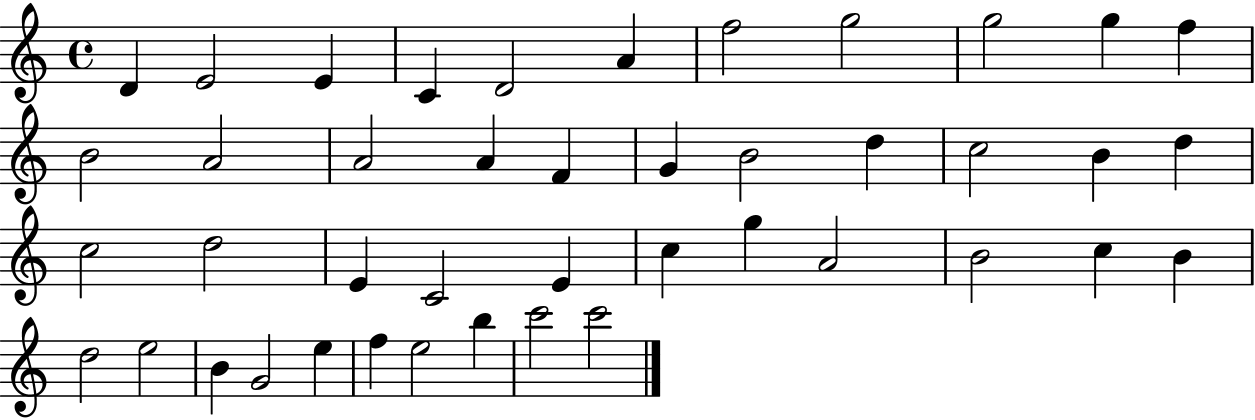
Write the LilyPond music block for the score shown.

{
  \clef treble
  \time 4/4
  \defaultTimeSignature
  \key c \major
  d'4 e'2 e'4 | c'4 d'2 a'4 | f''2 g''2 | g''2 g''4 f''4 | \break b'2 a'2 | a'2 a'4 f'4 | g'4 b'2 d''4 | c''2 b'4 d''4 | \break c''2 d''2 | e'4 c'2 e'4 | c''4 g''4 a'2 | b'2 c''4 b'4 | \break d''2 e''2 | b'4 g'2 e''4 | f''4 e''2 b''4 | c'''2 c'''2 | \break \bar "|."
}